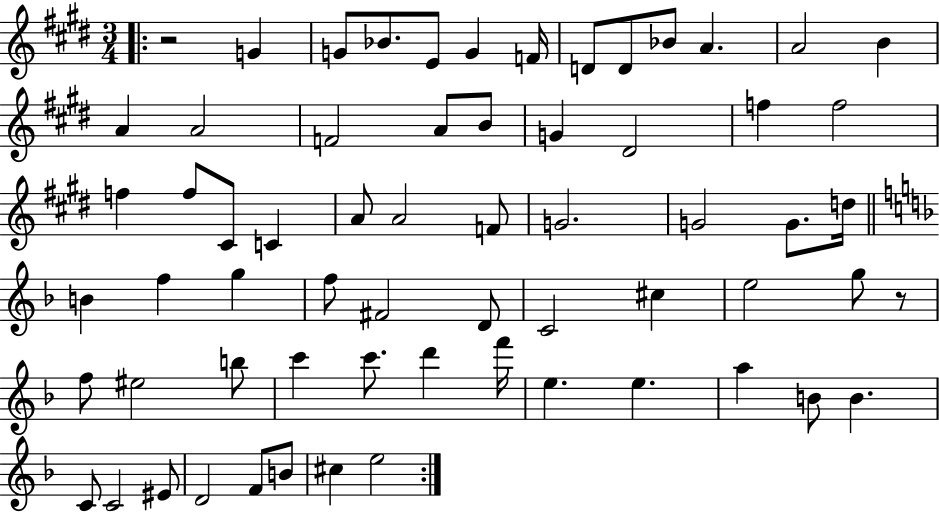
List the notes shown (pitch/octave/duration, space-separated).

R/h G4/q G4/e Bb4/e. E4/e G4/q F4/s D4/e D4/e Bb4/e A4/q. A4/h B4/q A4/q A4/h F4/h A4/e B4/e G4/q D#4/h F5/q F5/h F5/q F5/e C#4/e C4/q A4/e A4/h F4/e G4/h. G4/h G4/e. D5/s B4/q F5/q G5/q F5/e F#4/h D4/e C4/h C#5/q E5/h G5/e R/e F5/e E#5/h B5/e C6/q C6/e. D6/q F6/s E5/q. E5/q. A5/q B4/e B4/q. C4/e C4/h E#4/e D4/h F4/e B4/e C#5/q E5/h